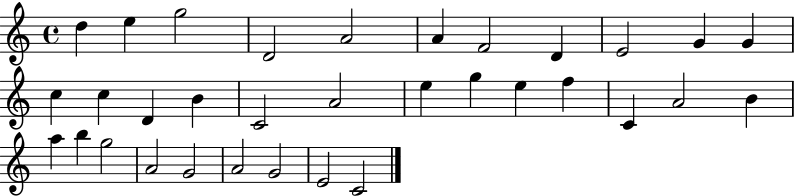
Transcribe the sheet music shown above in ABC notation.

X:1
T:
M:C
L:1/8
K:C
d2 e2 g4 | D4 A4 | A2 F4 D2 | E4 G2 G2 |
c2 c2 D2 B2 | C4 A4 | e2 g2 e2 f2 | C2 A4 B2 |
a2 b2 g4 | A4 G4 | A4 G4 | E4 C4 |]